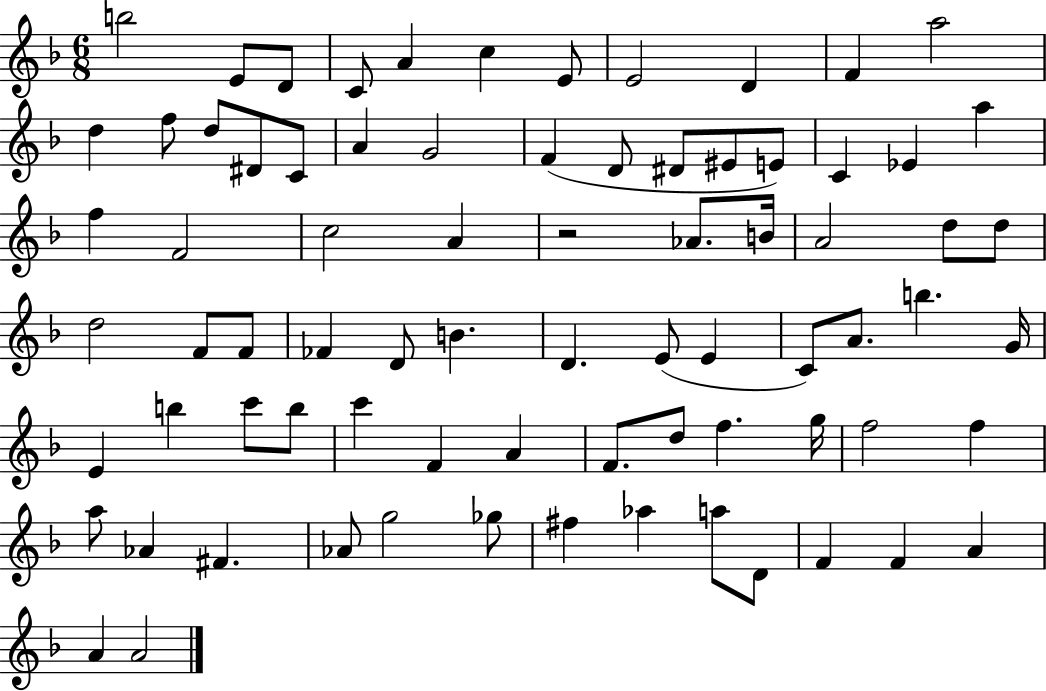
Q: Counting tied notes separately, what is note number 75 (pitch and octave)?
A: A4